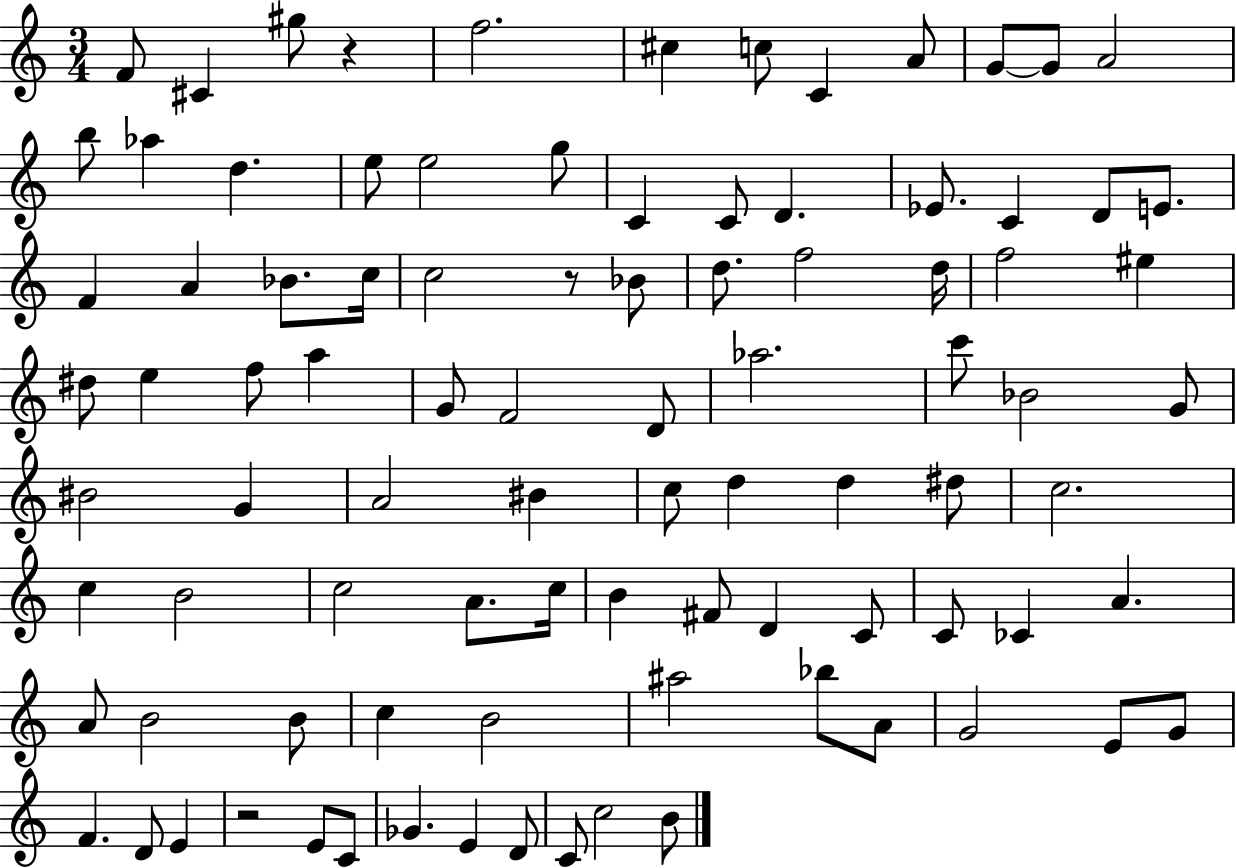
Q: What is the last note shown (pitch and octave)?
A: B4